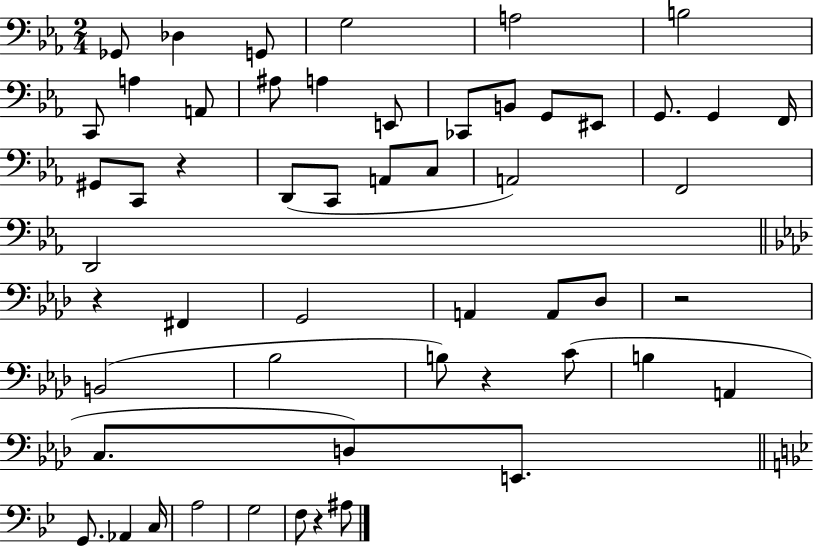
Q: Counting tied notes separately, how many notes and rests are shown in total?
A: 54